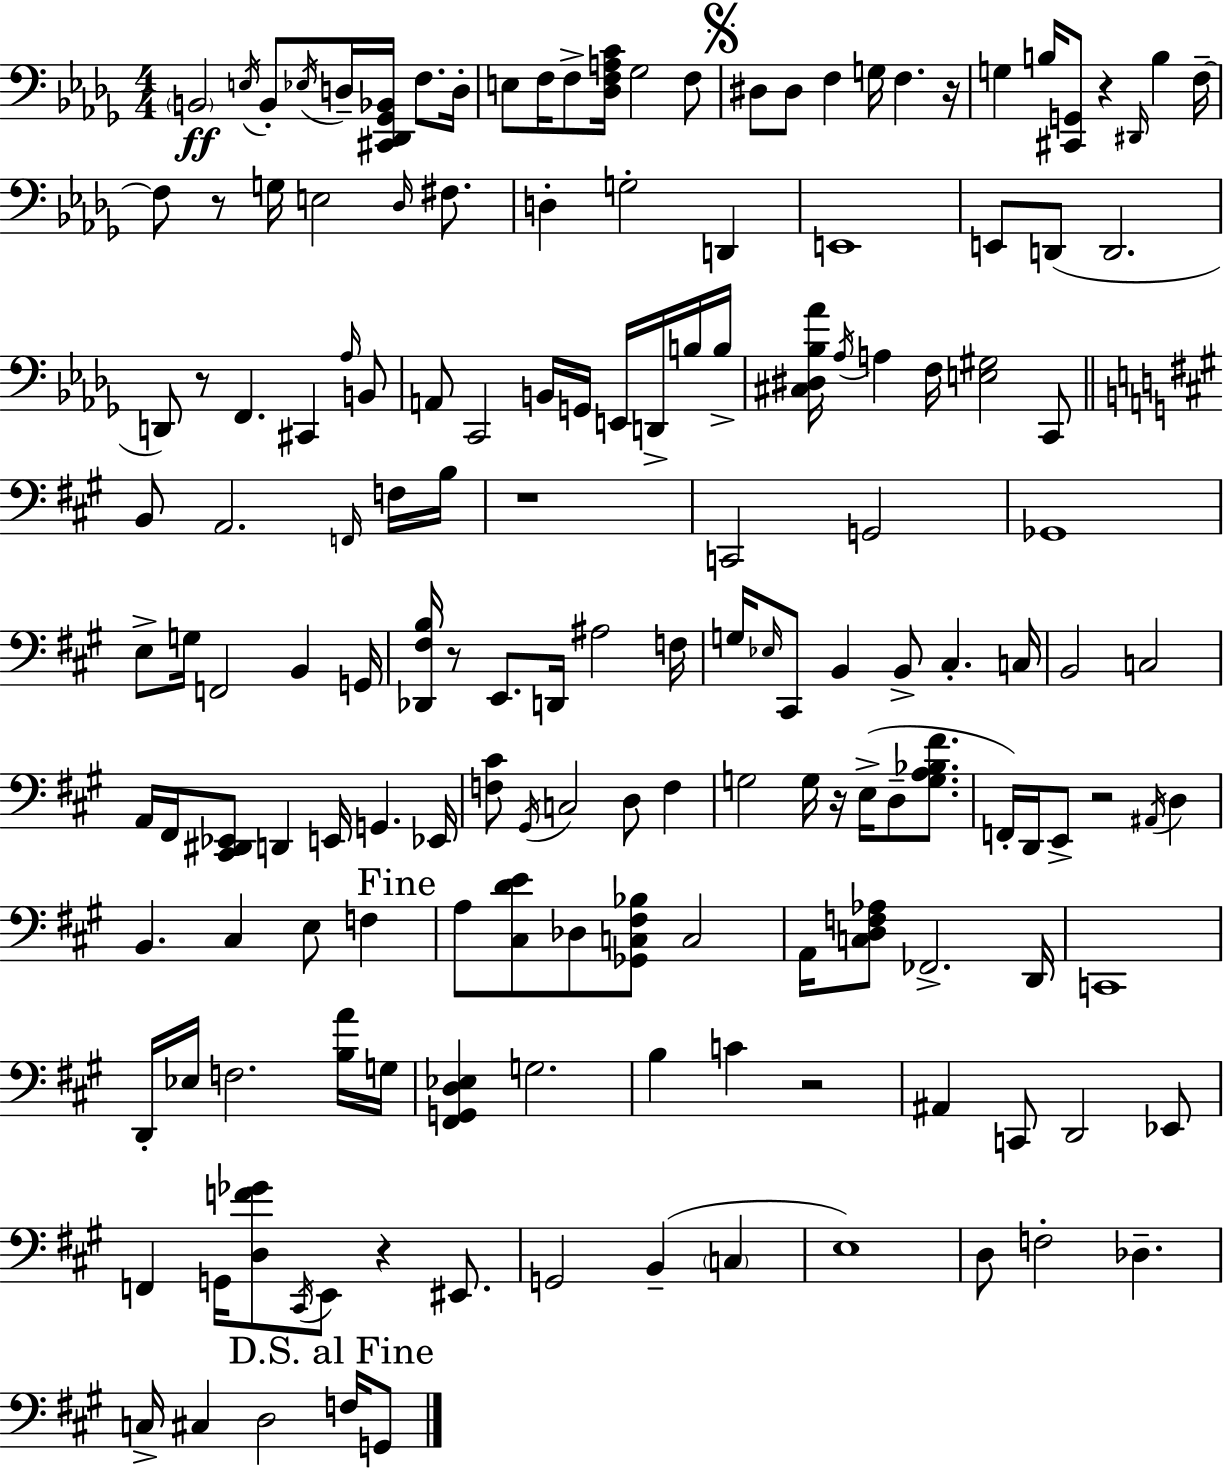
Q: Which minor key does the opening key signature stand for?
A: Bb minor